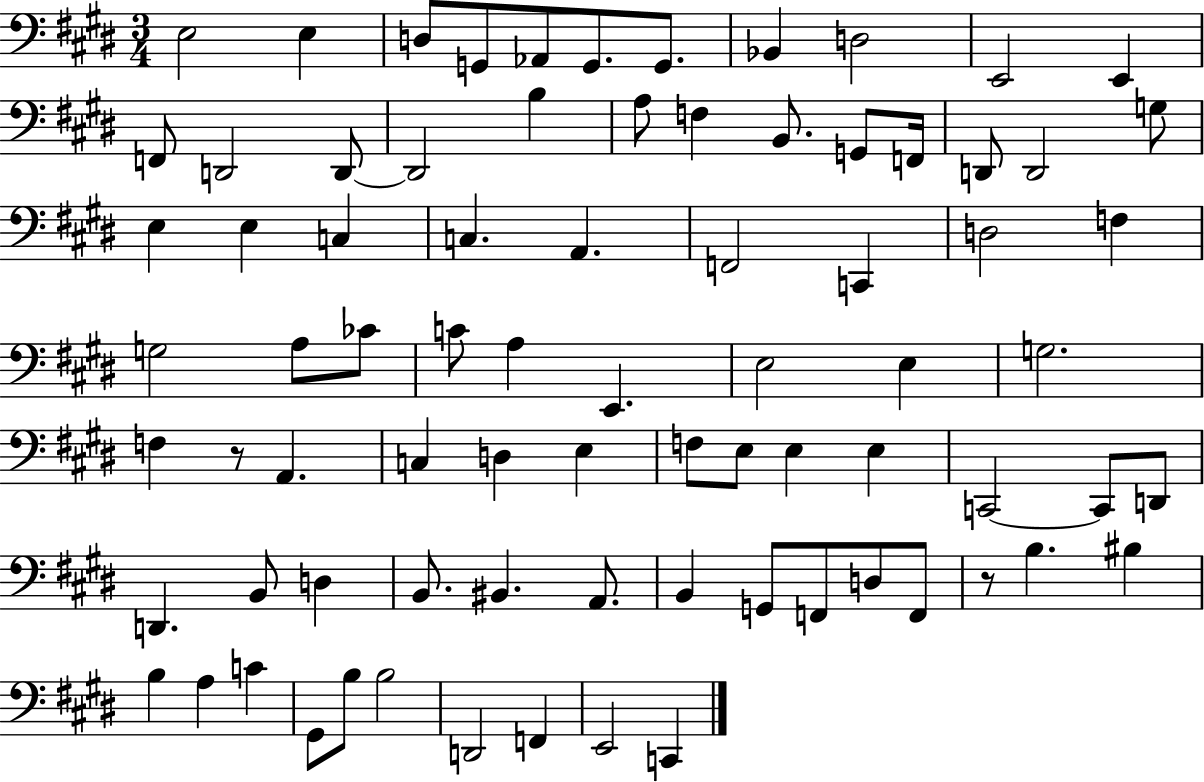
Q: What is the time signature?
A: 3/4